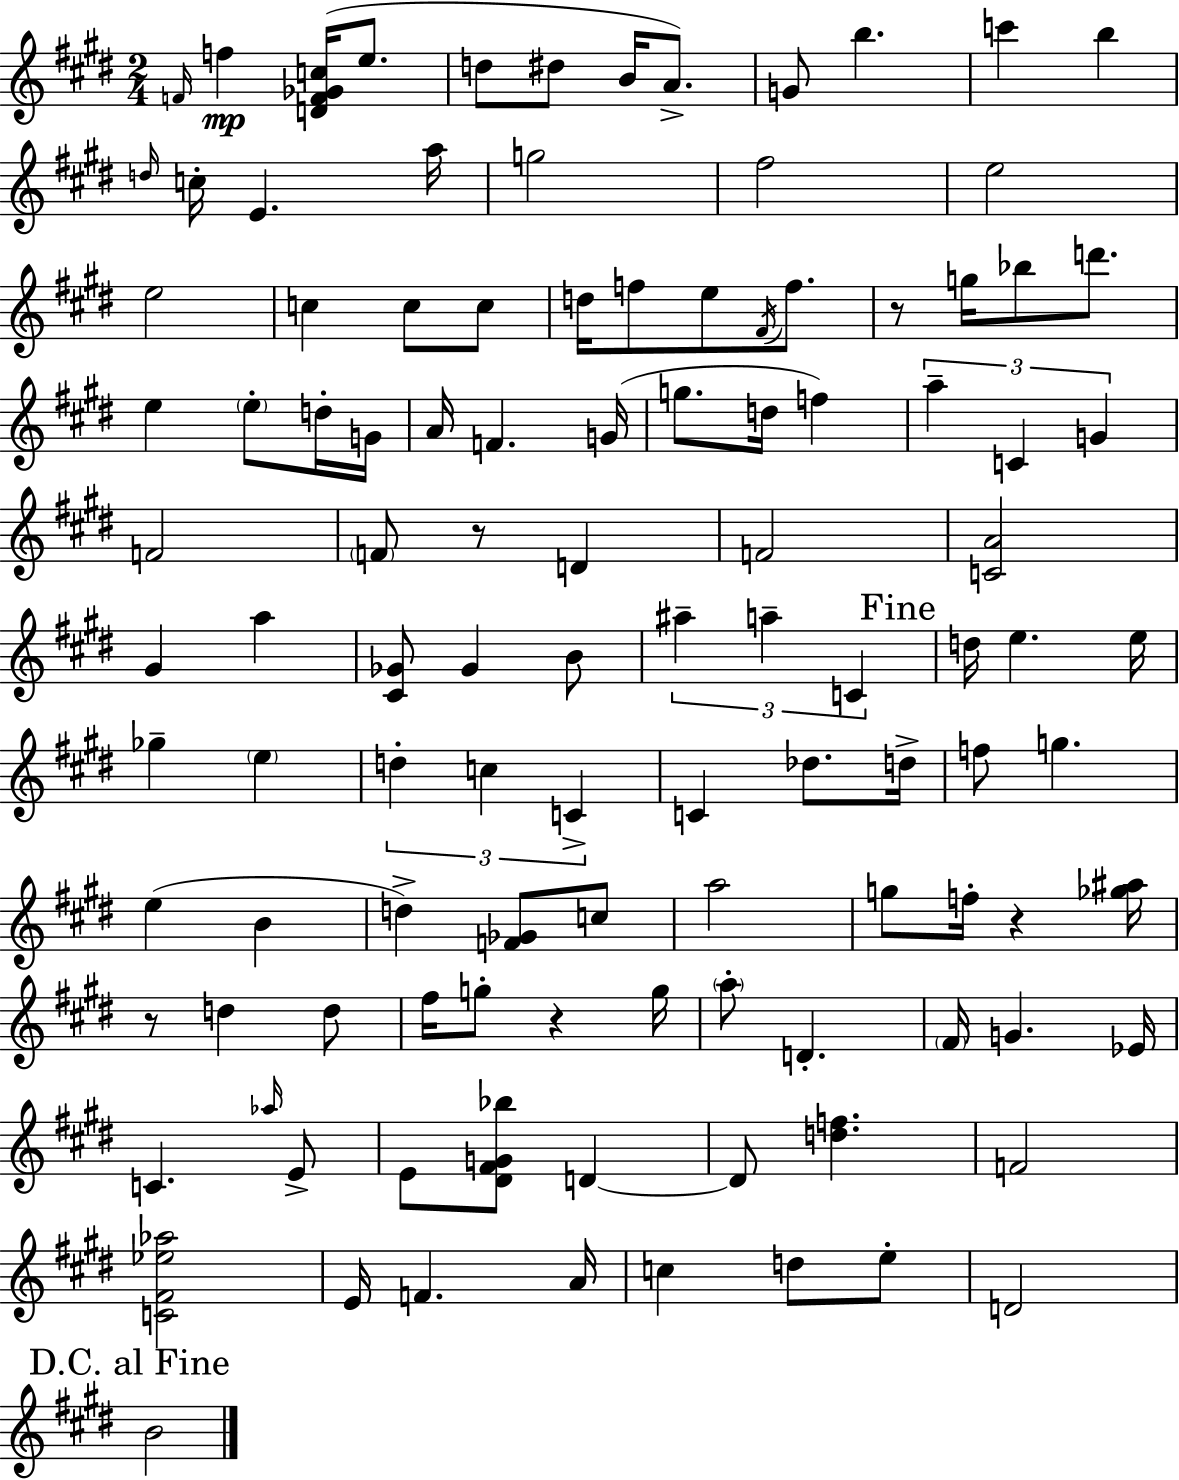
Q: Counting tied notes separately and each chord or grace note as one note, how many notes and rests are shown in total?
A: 112